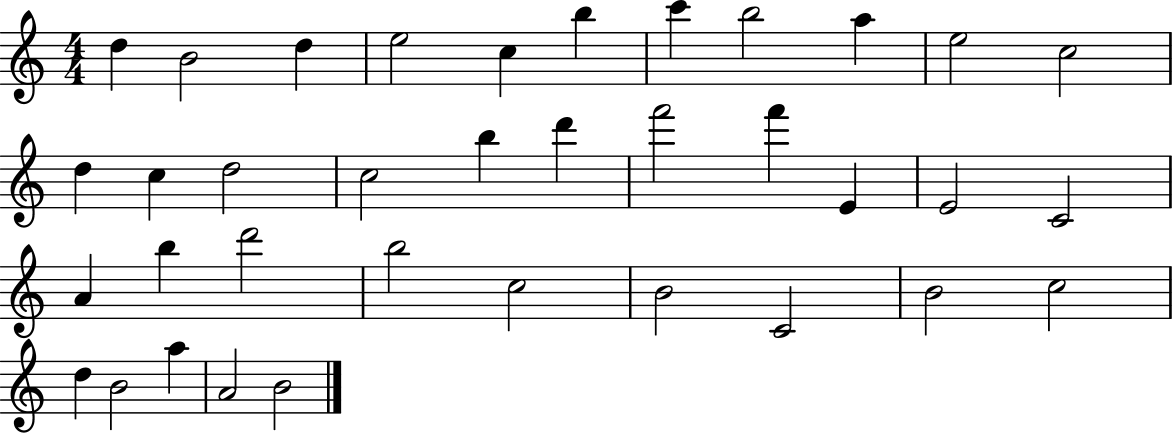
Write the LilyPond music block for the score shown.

{
  \clef treble
  \numericTimeSignature
  \time 4/4
  \key c \major
  d''4 b'2 d''4 | e''2 c''4 b''4 | c'''4 b''2 a''4 | e''2 c''2 | \break d''4 c''4 d''2 | c''2 b''4 d'''4 | f'''2 f'''4 e'4 | e'2 c'2 | \break a'4 b''4 d'''2 | b''2 c''2 | b'2 c'2 | b'2 c''2 | \break d''4 b'2 a''4 | a'2 b'2 | \bar "|."
}